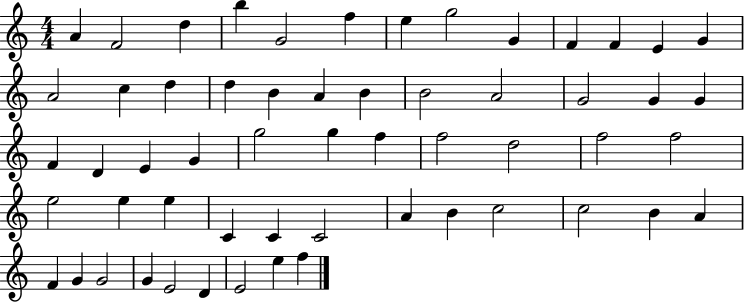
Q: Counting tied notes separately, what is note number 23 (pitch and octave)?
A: G4